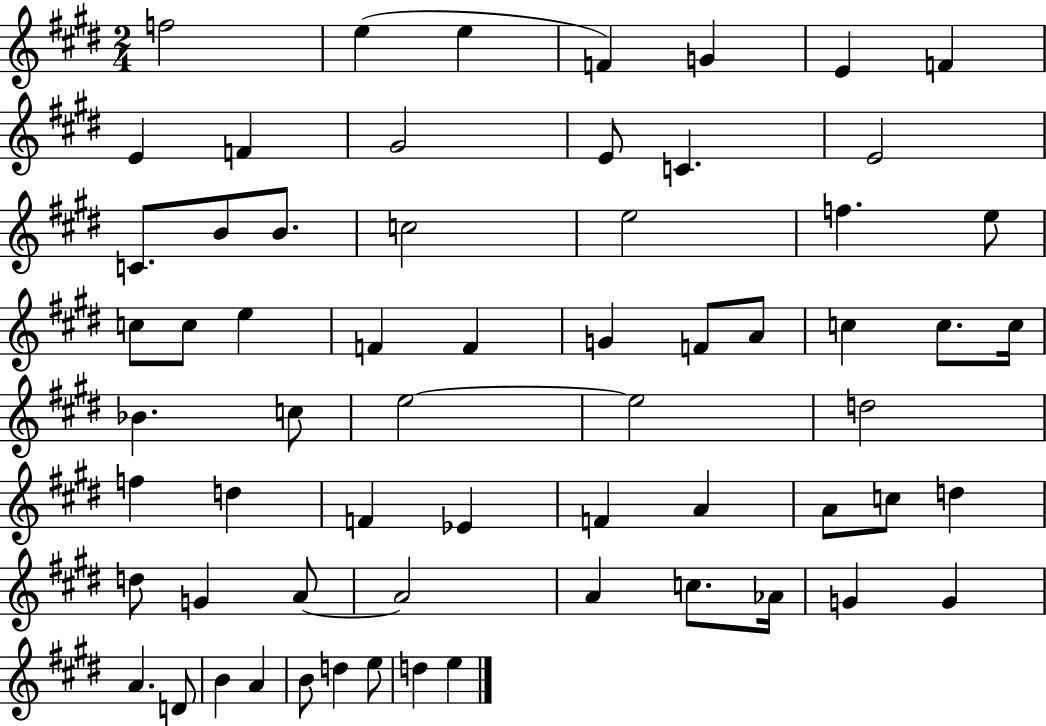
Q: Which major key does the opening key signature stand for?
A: E major